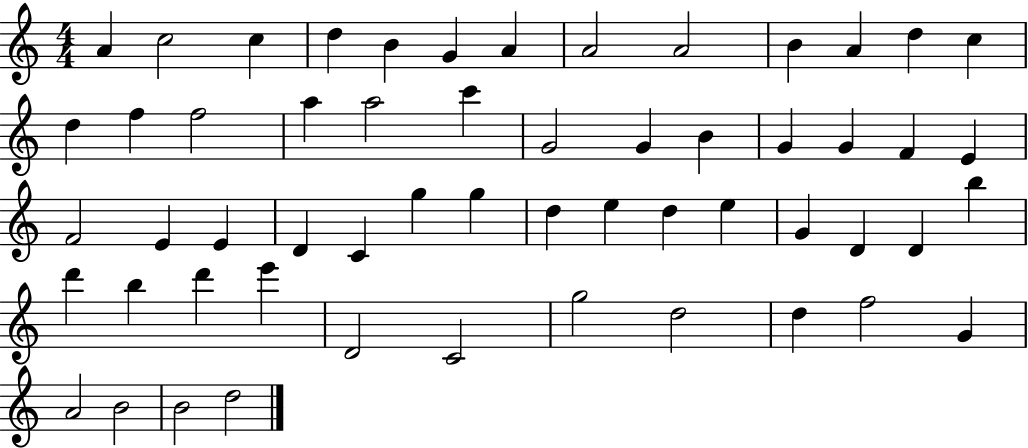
X:1
T:
M:4/4
L:1/8
K:C
A2 c4 c2 | d2 B2 G2 A2 | A4 A4 | B2 A2 d2 c2 |
d2 f2 f4 | a2 a4 c'2 | G4 G2 B2 | G2 G2 F2 E2 |
F4 E2 E2 | D2 C2 g2 g2 | d2 e2 d2 e2 | G2 D2 D2 b2 |
d'2 b2 d'2 e'2 | D4 C4 | g4 d4 | d2 f4 G2 |
A4 B4 | B4 d4 |]